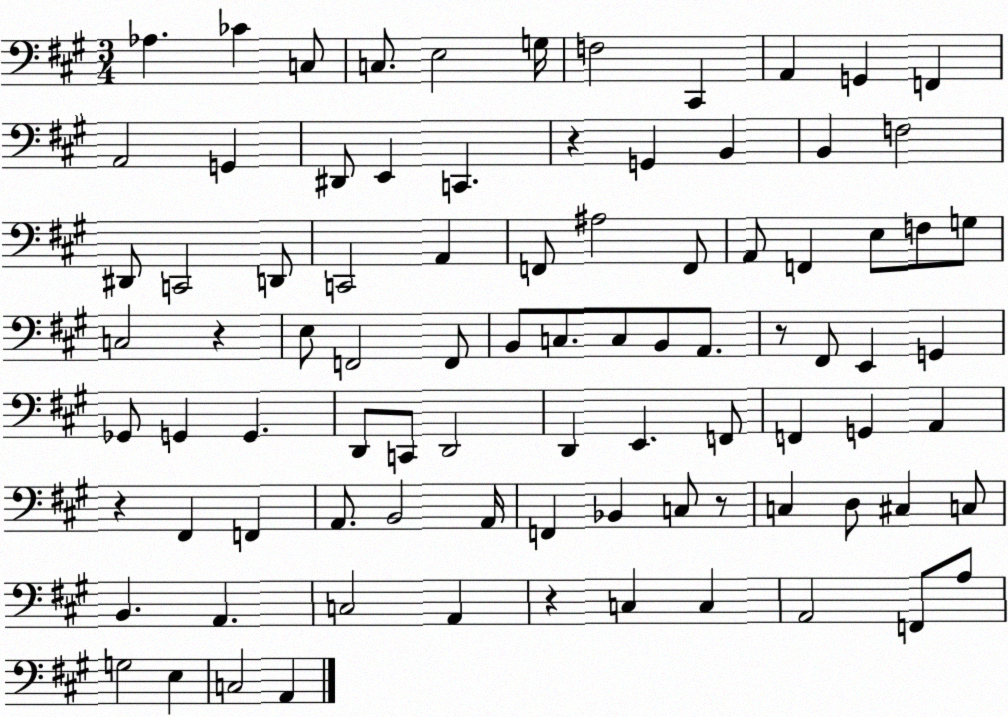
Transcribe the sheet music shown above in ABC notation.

X:1
T:
M:3/4
L:1/8
K:A clef=bass
_A,3 _C2 =C, | =C,3/2 E,4 =G,/2 | =F,4 C,,2 | A,,2 =G,,2 =F,,2 |
A,,4 =G,,2 | ^D,, E,,2 =C,,3 | z2 =G,,2 B,,2 | B,,2 =F,4 |
^D,, =C,,4 =D,, | =C,,4 A,,2 | =F,, ^A,4 =F,, | A,, =F,,2 E, =F, =G, |
=C,4 z2 | E, =F,,4 =F,, | B,, =C,3/2 =C, B,, A,,3/2 | z F,, E,,2 =G,,2 |
_G,, =G,,2 =G,,3 | D,, =C,, D,,4 | D,,2 E,,3 =F,, | =F,,2 =G,,2 A,,2 |
z2 F,,2 =F,,2 | A,,3/2 B,,4 A,,/2 | =F,,2 _B,,2 =C, z | =C,2 D, ^C,2 =C, |
B,,3 A,,3 | =C,4 A,,2 | z2 =C,2 =C,2 | A,,4 =F,, A, |
=G,4 E,2 | =C,4 A,,2 |]